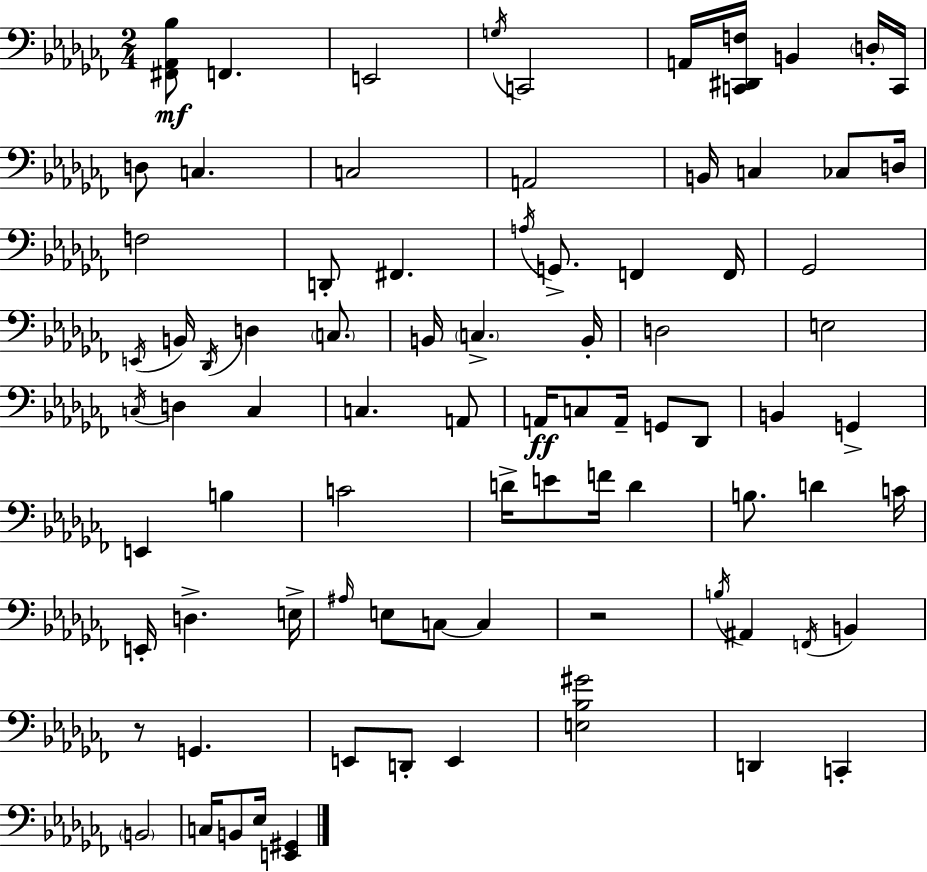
{
  \clef bass
  \numericTimeSignature
  \time 2/4
  \key aes \minor
  <fis, aes, bes>8\mf f,4. | e,2 | \acciaccatura { g16 } c,2 | a,16 <c, dis, f>16 b,4 \parenthesize d16-. c,16 | \break d8 c4. | c2 | a,2 | b,16 c4 ces8 d16 | \break f2 | d,8-. fis,4. | \acciaccatura { a16 } g,8.-> f,4 f,16 | ges,2 | \break \acciaccatura { e,16 } b,16 \acciaccatura { des,16 } d4 \parenthesize c8. | b,16 \parenthesize c4.-> b,16-. | d2 | e2 | \break \acciaccatura { c16 } d4 c4 | c4. a,8 | a,16\ff c8 a,16-- g,8 des,8 | b,4 g,4-> | \break e,4 b4 | c'2 | d'16-> e'8 f'16 d'4 | b8. d'4 c'16 | \break e,16-. d4.-> e16-> | \grace { ais16 } e8 c8~ c4 | r2 | \acciaccatura { b16 } ais,4 \acciaccatura { f,16 } b,4 | \break r8 g,4. | e,8 d,8-. e,4 | <e bes gis'>2 | d,4 c,4-. | \break \parenthesize b,2 | c16 b,8 ees16 <e, gis,>4 | \bar "|."
}